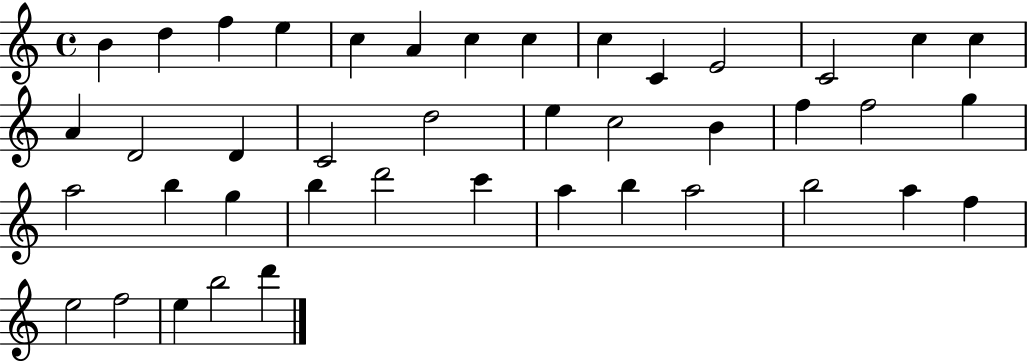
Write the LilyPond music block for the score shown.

{
  \clef treble
  \time 4/4
  \defaultTimeSignature
  \key c \major
  b'4 d''4 f''4 e''4 | c''4 a'4 c''4 c''4 | c''4 c'4 e'2 | c'2 c''4 c''4 | \break a'4 d'2 d'4 | c'2 d''2 | e''4 c''2 b'4 | f''4 f''2 g''4 | \break a''2 b''4 g''4 | b''4 d'''2 c'''4 | a''4 b''4 a''2 | b''2 a''4 f''4 | \break e''2 f''2 | e''4 b''2 d'''4 | \bar "|."
}